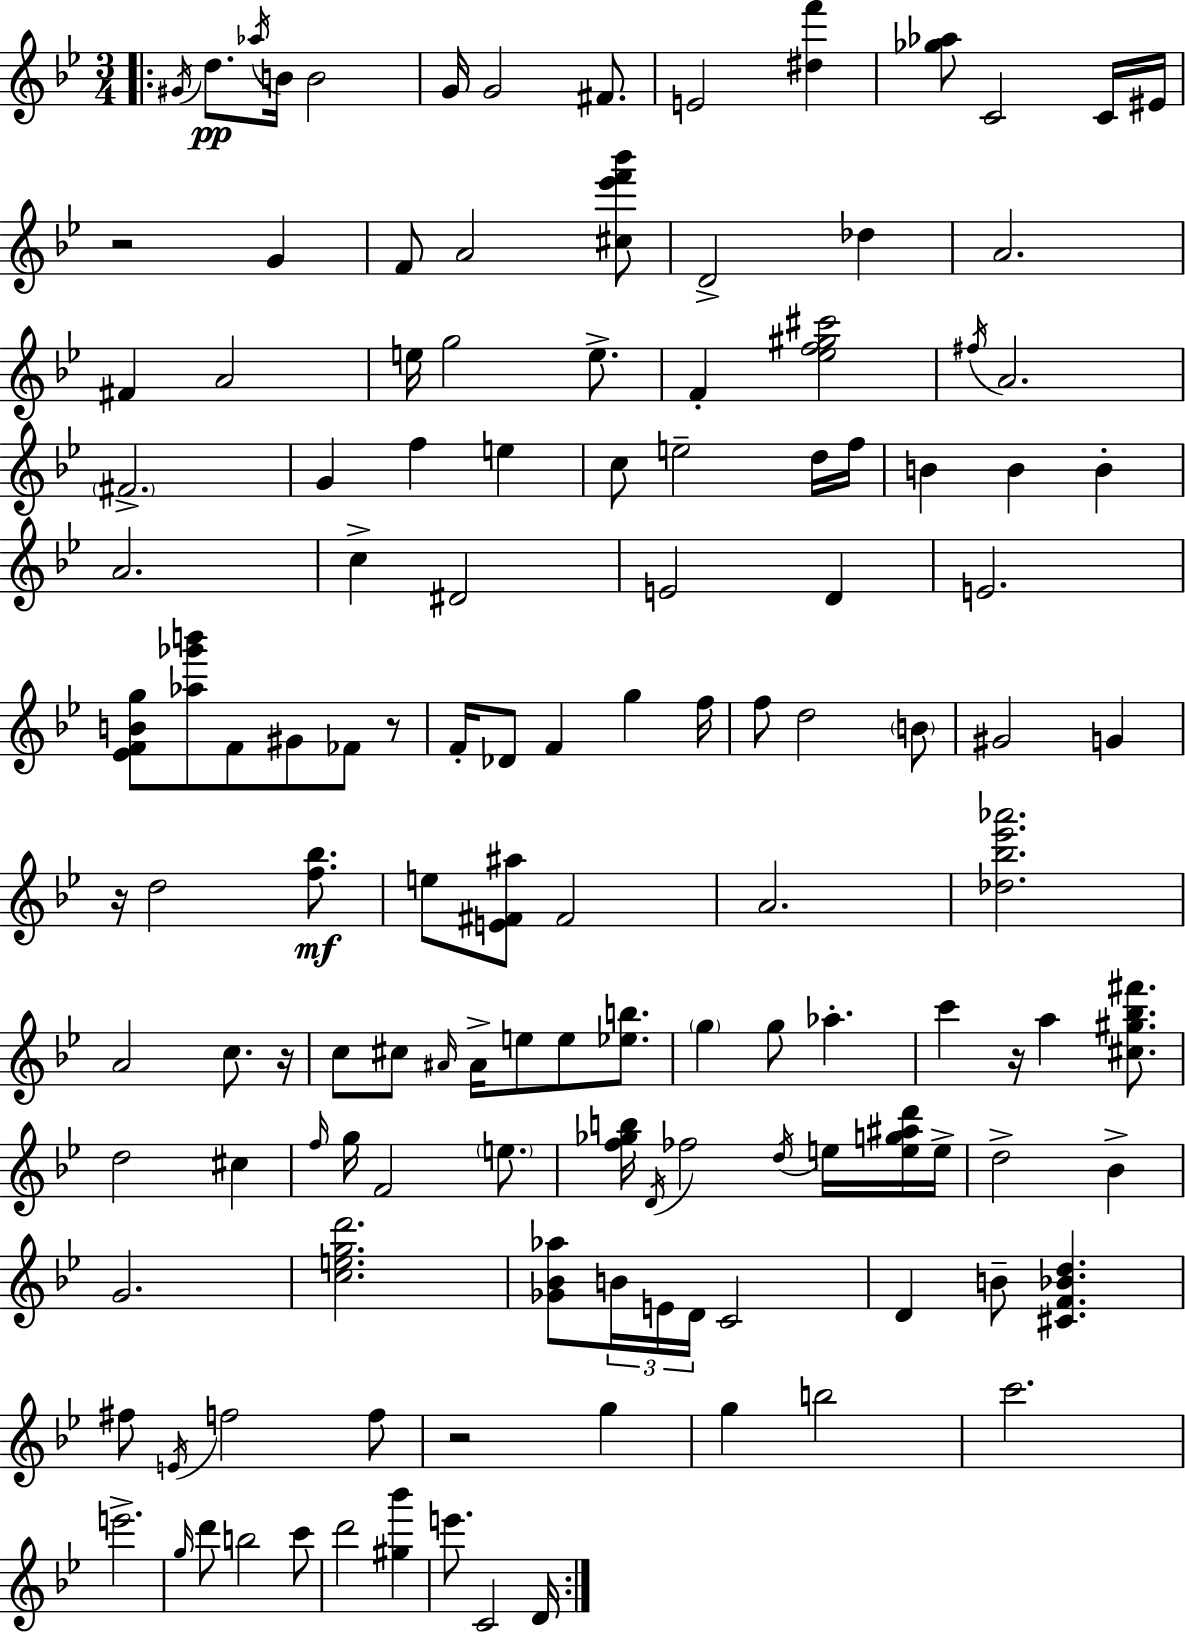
{G#4/s} D5/e. {Ab5/s} B4/s B4/h G4/s G4/h F#4/e. E4/h [D#5,F6]/q [Gb5,Ab5]/e C4/h C4/s E#4/s R/h G4/q F4/e A4/h [C#5,Eb6,F6,Bb6]/e D4/h Db5/q A4/h. F#4/q A4/h E5/s G5/h E5/e. F4/q [Eb5,F5,G#5,C#6]/h {F#5/s} A4/h. F#4/h. G4/q F5/q E5/q C5/e E5/h D5/s F5/s B4/q B4/q B4/q A4/h. C5/q D#4/h E4/h D4/q E4/h. [Eb4,F4,B4,G5]/e [Ab5,Gb6,B6]/e F4/e G#4/e Fb4/e R/e F4/s Db4/e F4/q G5/q F5/s F5/e D5/h B4/e G#4/h G4/q R/s D5/h [F5,Bb5]/e. E5/e [E4,F#4,A#5]/e F#4/h A4/h. [Db5,Bb5,Eb6,Ab6]/h. A4/h C5/e. R/s C5/e C#5/e {A#4/s} A#4/s E5/e E5/e [Eb5,B5]/e. G5/q G5/e Ab5/q. C6/q R/s A5/q [C#5,G#5,Bb5,F#6]/e. D5/h C#5/q {F5/s} G5/s F4/h E5/e. [F5,Gb5,B5]/s {D4/s} Fb5/h {D5/s} E5/s [E5,G5,A#5,D6]/s E5/s D5/h Bb4/q G4/h. [C5,E5,G5,D6]/h. [Gb4,Bb4,Ab5]/e 3(B4/s E4/s D4/s) C4/h D4/q B4/e [C#4,F4,Bb4,D5]/q. F#5/e {E4/s} F5/h F5/e R/h G5/q G5/q B5/h C6/h. E6/h. {G5/s} D6/e B5/h C6/e D6/h [G#5,Bb6]/q E6/e. C4/h D4/s